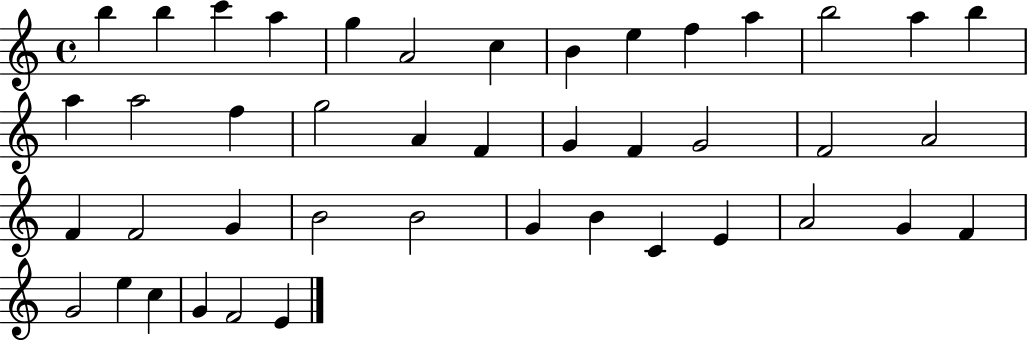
B5/q B5/q C6/q A5/q G5/q A4/h C5/q B4/q E5/q F5/q A5/q B5/h A5/q B5/q A5/q A5/h F5/q G5/h A4/q F4/q G4/q F4/q G4/h F4/h A4/h F4/q F4/h G4/q B4/h B4/h G4/q B4/q C4/q E4/q A4/h G4/q F4/q G4/h E5/q C5/q G4/q F4/h E4/q